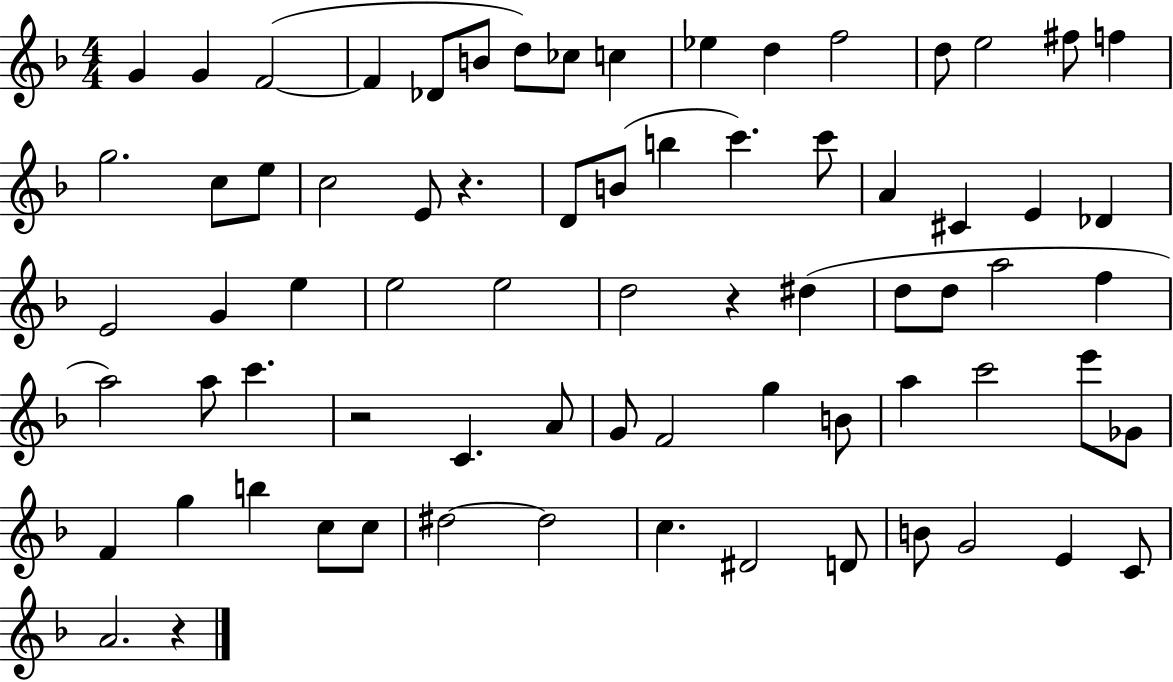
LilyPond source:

{
  \clef treble
  \numericTimeSignature
  \time 4/4
  \key f \major
  g'4 g'4 f'2~( | f'4 des'8 b'8 d''8) ces''8 c''4 | ees''4 d''4 f''2 | d''8 e''2 fis''8 f''4 | \break g''2. c''8 e''8 | c''2 e'8 r4. | d'8 b'8( b''4 c'''4.) c'''8 | a'4 cis'4 e'4 des'4 | \break e'2 g'4 e''4 | e''2 e''2 | d''2 r4 dis''4( | d''8 d''8 a''2 f''4 | \break a''2) a''8 c'''4. | r2 c'4. a'8 | g'8 f'2 g''4 b'8 | a''4 c'''2 e'''8 ges'8 | \break f'4 g''4 b''4 c''8 c''8 | dis''2~ dis''2 | c''4. dis'2 d'8 | b'8 g'2 e'4 c'8 | \break a'2. r4 | \bar "|."
}